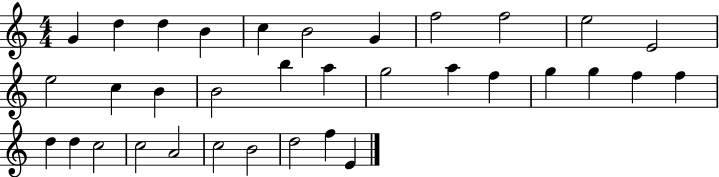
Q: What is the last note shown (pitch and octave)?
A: E4